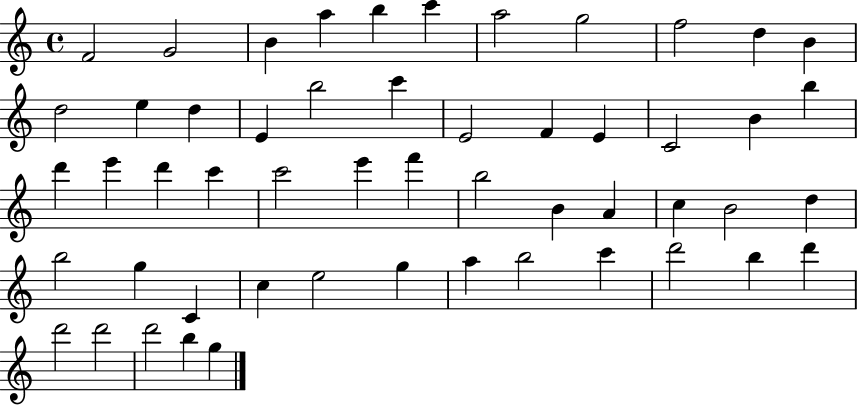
X:1
T:
M:C
L:1/8
K:C
F4 G4 | B2 a2 b2 c'2 | a4 g4 | f4 d2 B2 |
d4 e2 d2 | E2 b4 c'2 | E4 F2 E2 | C4 B2 b2 |
d'2 e'2 d'2 c'2 | c'4 e'2 f'2 | b4 B2 A2 | c2 B4 d2 |
b4 g2 C2 | c2 e4 g2 | a2 b4 c'2 | d'4 b2 d'2 |
d'4 d'4 | d'4 b2 g2 |]